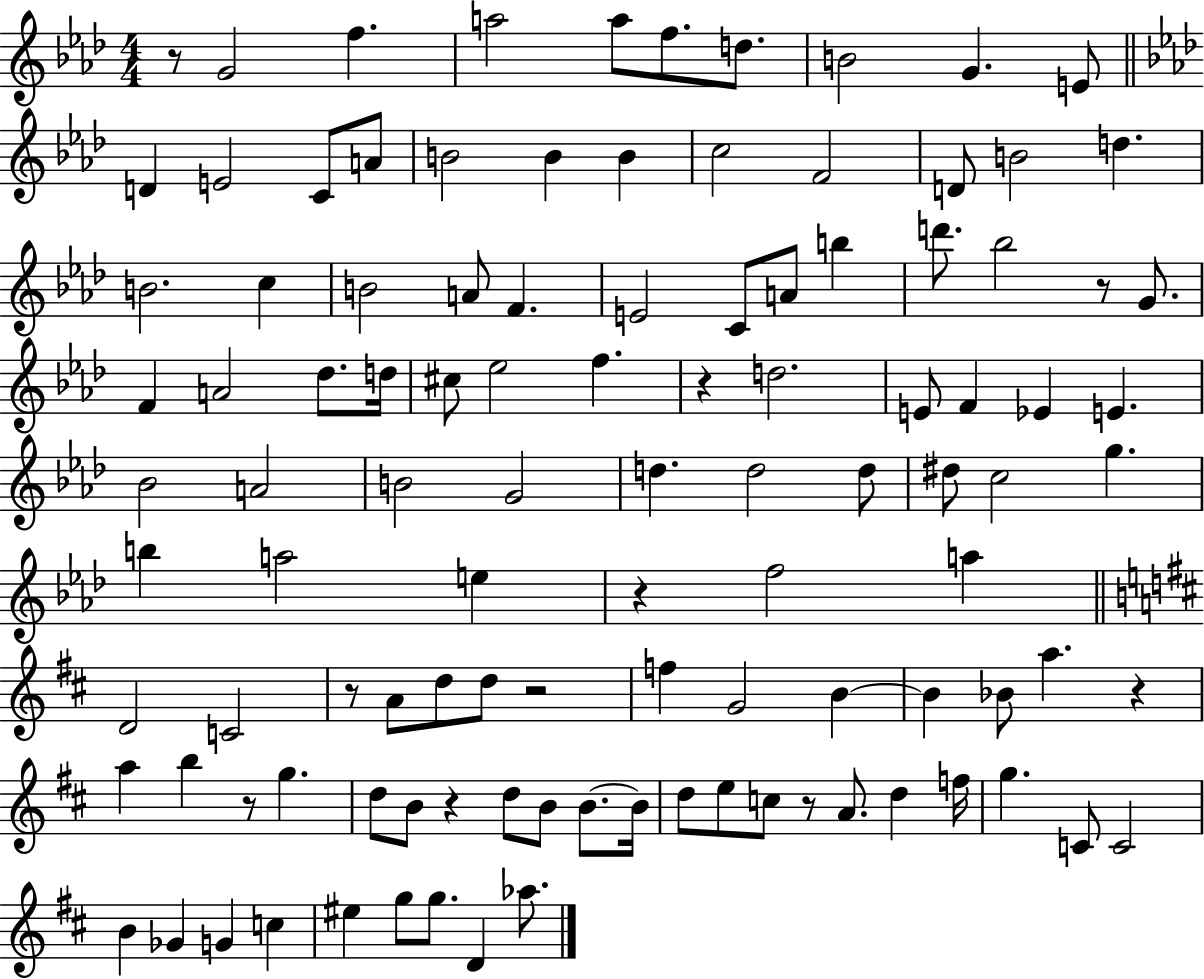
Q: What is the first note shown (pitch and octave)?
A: G4